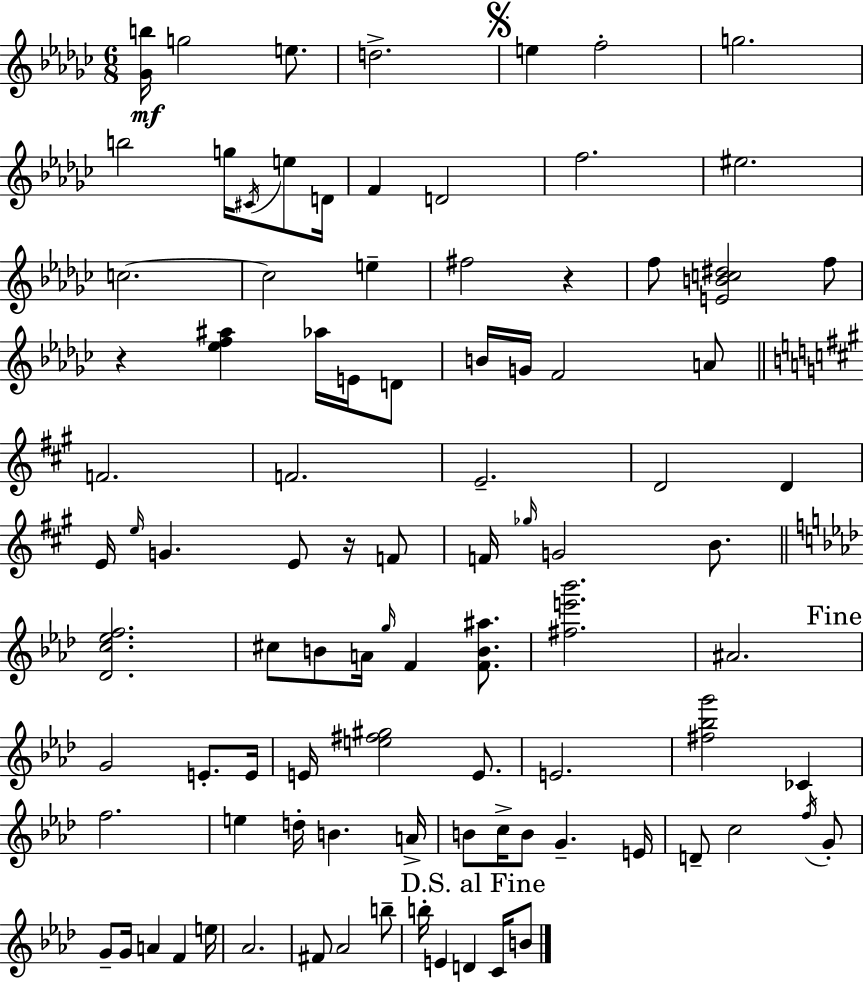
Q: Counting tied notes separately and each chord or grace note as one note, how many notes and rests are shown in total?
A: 94